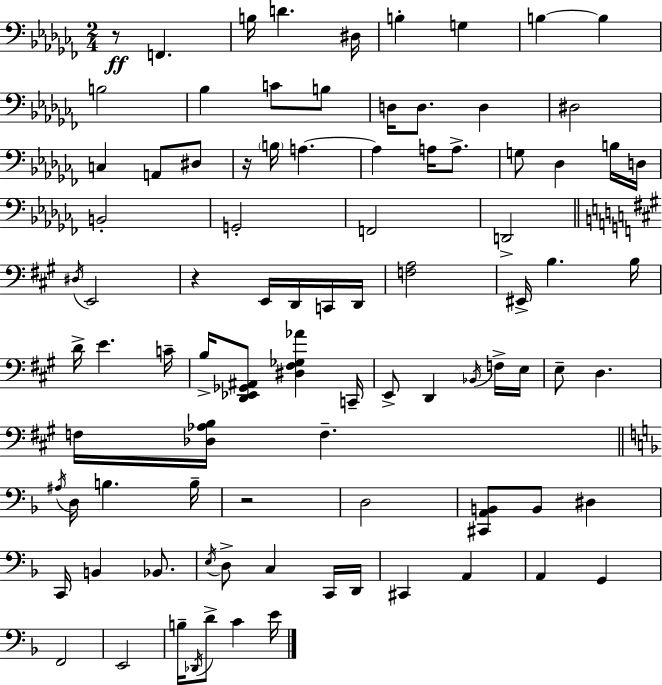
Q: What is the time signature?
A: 2/4